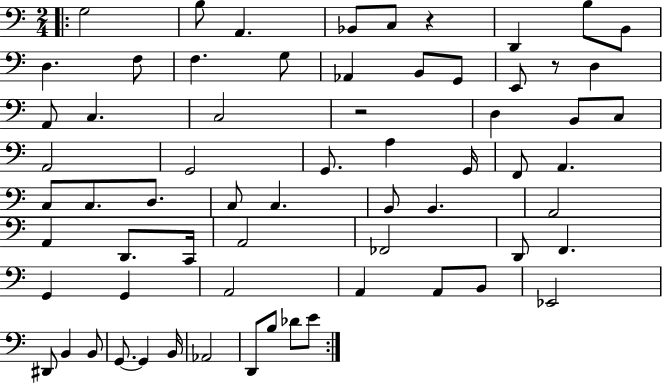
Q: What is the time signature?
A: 2/4